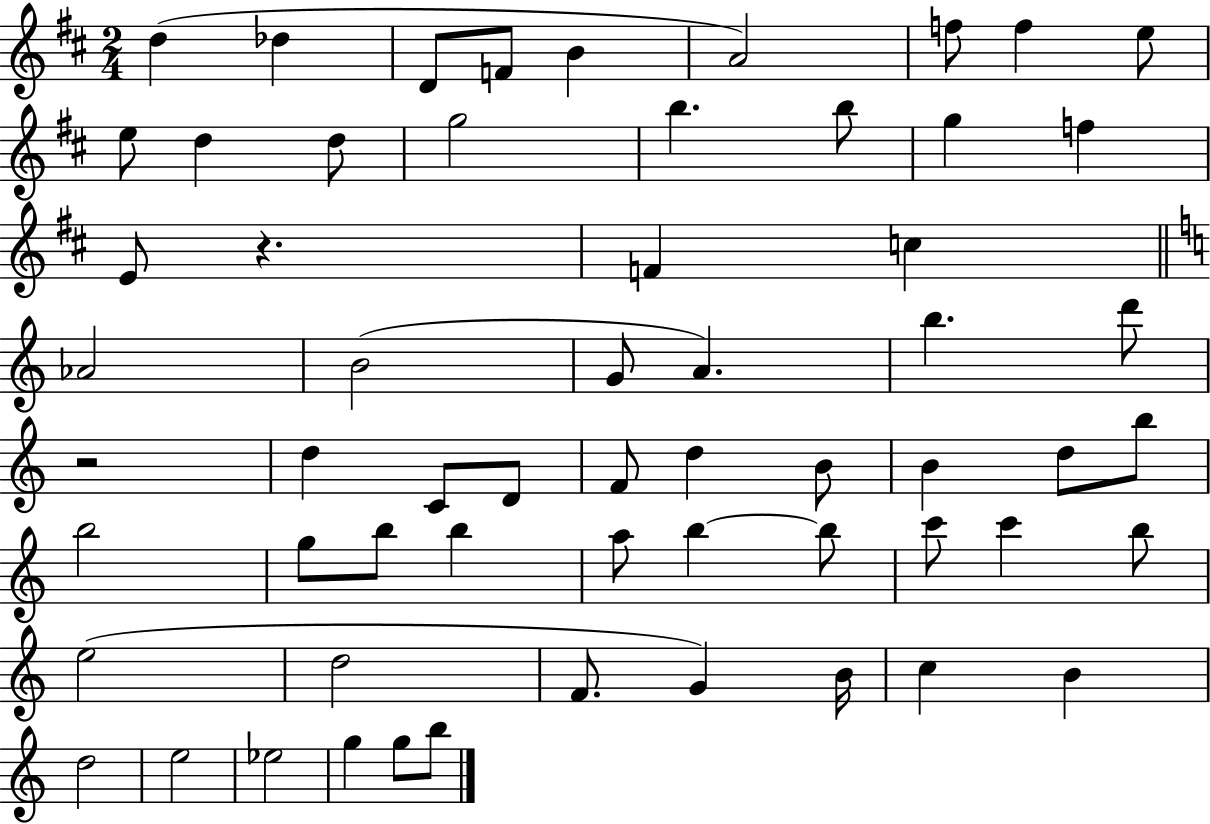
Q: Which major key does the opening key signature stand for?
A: D major